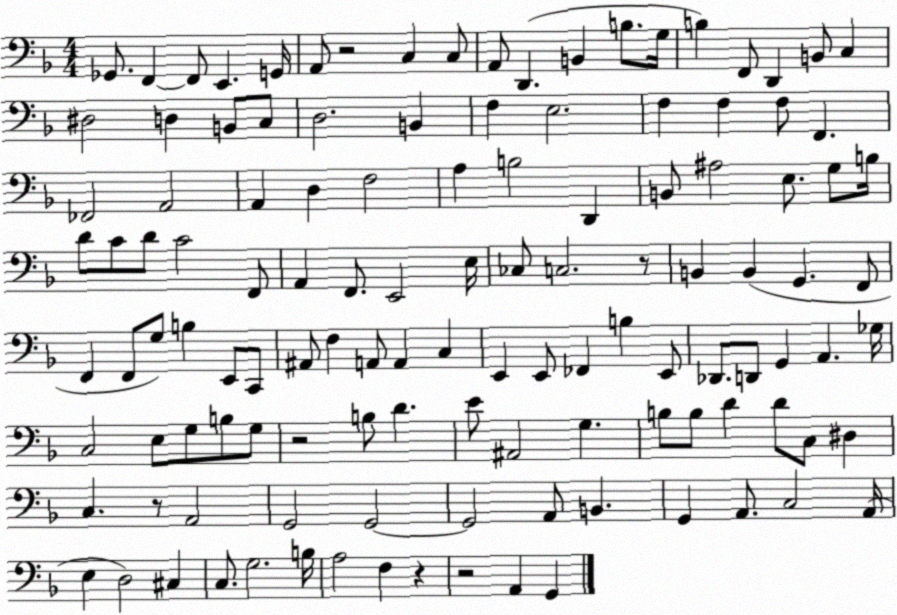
X:1
T:
M:4/4
L:1/8
K:F clef=bass
_G,,3/2 F,,2- F,, E,,3 =G,,/2 | A,, z4 C,2 C, | A,, (D,,3 =B,,2 =B,3/2 G,/2 | =B,2) F,, D,,2 =B,, C,2 |
^D,4 =D,2 =B,, C, | D,6 =B,,2 | F,2 E,6 | F,2 F,2 F, F,,3 |
_F,,4 A,,4 | A,,2 D,2 F,4 | A,2 =B,4 D,,2 | =B,, ^A,4 E,3/2 G, =B,/2 |
D C D C4 F,, | A,,2 F,,3/2 E,,4 E,/2 | _C, =C,6 z | =B,,2 (=B,,2 G,,3 F,, |
F,,2 F,, G,) =B,2 E,, C,, | ^A,, F,2 =A,, =A,,2 C,2 | E,,2 E,, _F,,2 =B,2 E,, | _D,,3/2 =D,, G,,2 A,,3 _G,/2 |
C,4 E, G, =B, G, | z4 =B, D3 | E ^A,,4 G,3 | =B, =B, D2 D C, ^D,2 |
C,3 z A,,4 | G,,4 G,,4- | G,,4 A,, =B,,3 | G,,2 A,,3/2 C,4 (A,,/2 |
E,2 D,4) ^C,2 | C,3/2 G,6 =B,/2 | A,4 F,2 z2 | z4 A,,2 G,,2 |]